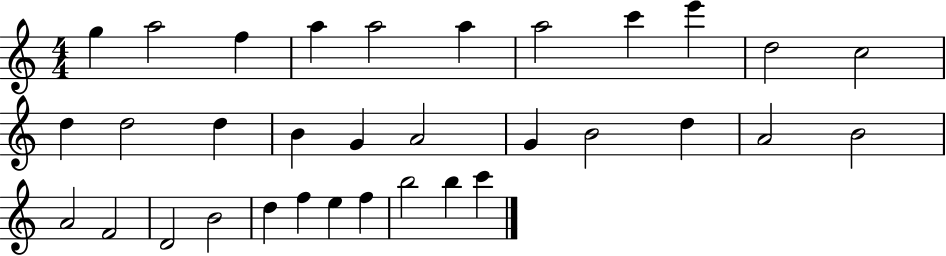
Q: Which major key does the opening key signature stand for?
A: C major